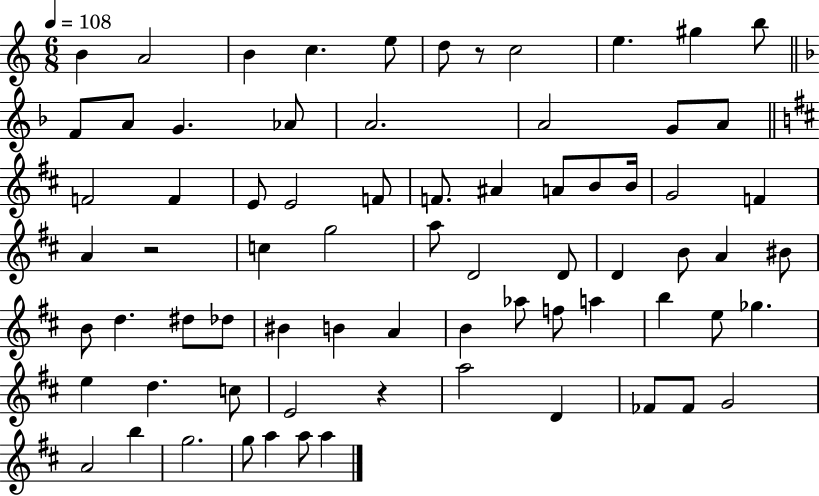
{
  \clef treble
  \numericTimeSignature
  \time 6/8
  \key c \major
  \tempo 4 = 108
  b'4 a'2 | b'4 c''4. e''8 | d''8 r8 c''2 | e''4. gis''4 b''8 | \break \bar "||" \break \key f \major f'8 a'8 g'4. aes'8 | a'2. | a'2 g'8 a'8 | \bar "||" \break \key d \major f'2 f'4 | e'8 e'2 f'8 | f'8. ais'4 a'8 b'8 b'16 | g'2 f'4 | \break a'4 r2 | c''4 g''2 | a''8 d'2 d'8 | d'4 b'8 a'4 bis'8 | \break b'8 d''4. dis''8 des''8 | bis'4 b'4 a'4 | b'4 aes''8 f''8 a''4 | b''4 e''8 ges''4. | \break e''4 d''4. c''8 | e'2 r4 | a''2 d'4 | fes'8 fes'8 g'2 | \break a'2 b''4 | g''2. | g''8 a''4 a''8 a''4 | \bar "|."
}